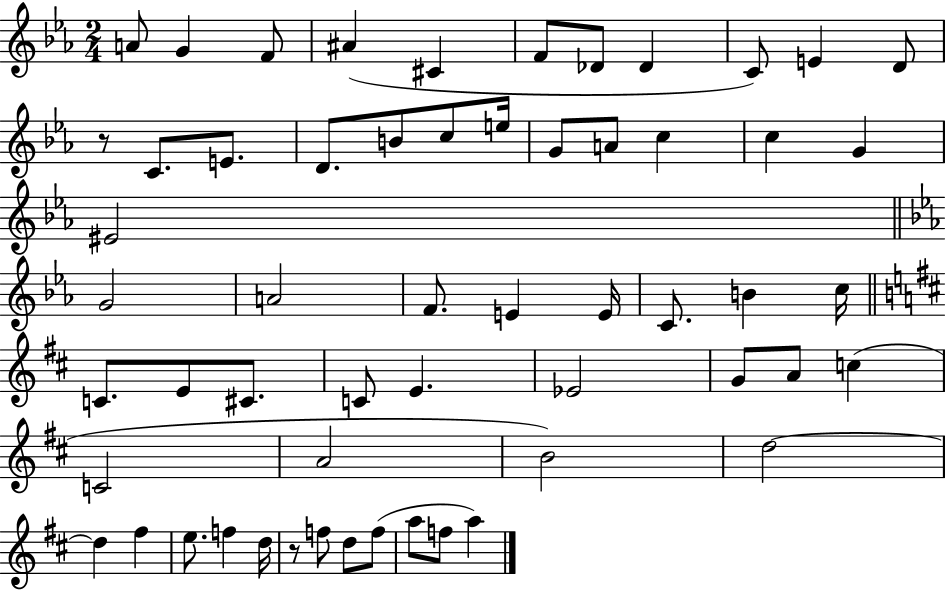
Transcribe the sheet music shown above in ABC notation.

X:1
T:
M:2/4
L:1/8
K:Eb
=A G2 F | (^A2 ^C2 | F _D _D2 | C) =E2 D |
z C3/2 =E3/2 | D3/2 =B c =e/2 | G =A c2 | c2 G2 |
^E4 ||
K:Eb
G4 | =A4 | F3/2 =E2 =E/2 | C3/2 =B2 c/2 ||
K:Bm
=C3/2 E ^C3/2 | =C E3 | _E4 | G A (=c2 |
=C4 | A4 | B4) | d4- |
d2 f2 | e3/2 =f2 d/2 | z =f d (=f | a =f a2) |]